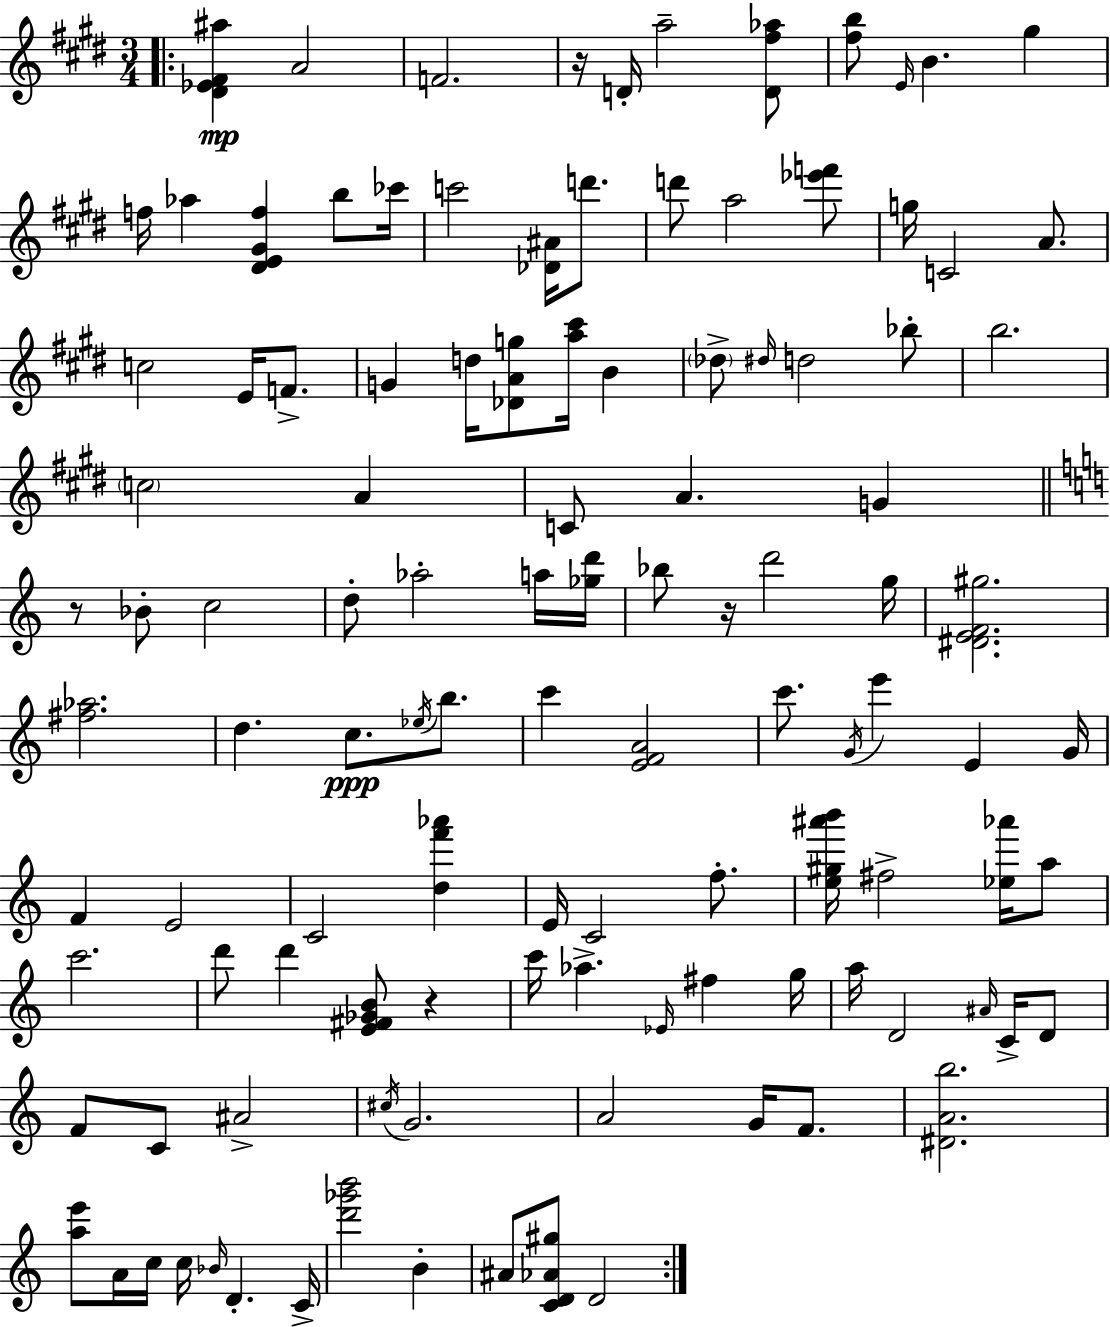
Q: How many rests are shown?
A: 4